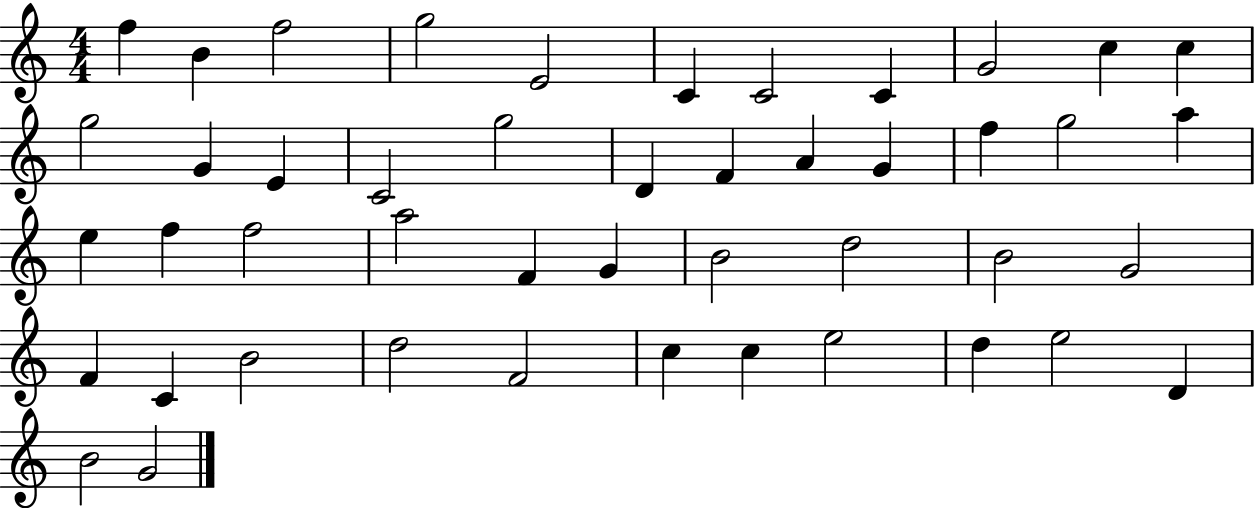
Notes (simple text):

F5/q B4/q F5/h G5/h E4/h C4/q C4/h C4/q G4/h C5/q C5/q G5/h G4/q E4/q C4/h G5/h D4/q F4/q A4/q G4/q F5/q G5/h A5/q E5/q F5/q F5/h A5/h F4/q G4/q B4/h D5/h B4/h G4/h F4/q C4/q B4/h D5/h F4/h C5/q C5/q E5/h D5/q E5/h D4/q B4/h G4/h